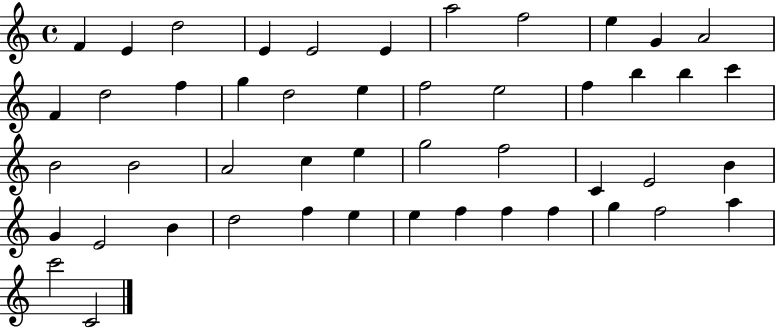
F4/q E4/q D5/h E4/q E4/h E4/q A5/h F5/h E5/q G4/q A4/h F4/q D5/h F5/q G5/q D5/h E5/q F5/h E5/h F5/q B5/q B5/q C6/q B4/h B4/h A4/h C5/q E5/q G5/h F5/h C4/q E4/h B4/q G4/q E4/h B4/q D5/h F5/q E5/q E5/q F5/q F5/q F5/q G5/q F5/h A5/q C6/h C4/h